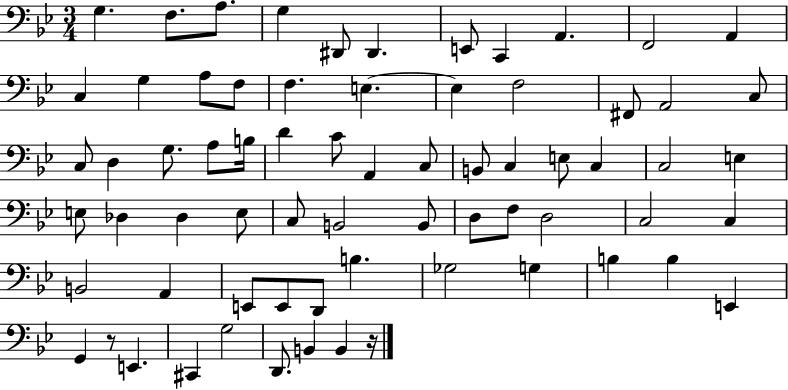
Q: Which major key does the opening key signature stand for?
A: Bb major